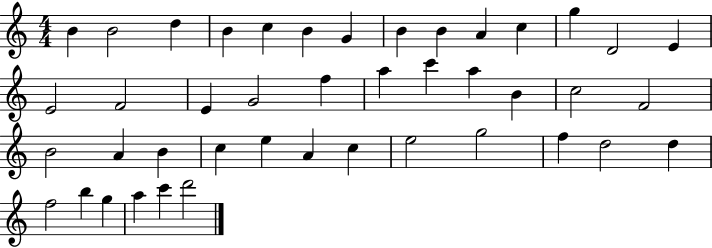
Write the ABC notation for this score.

X:1
T:
M:4/4
L:1/8
K:C
B2 B4 d2 | B2 c2 B2 G2 | B2 B2 A2 c2 | g2 D4 E2 |
E4 F4 | E2 G4 f2 | a2 c'2 a2 B2 | c4 F4 |
B4 A2 B2 | c2 e2 A2 c2 | e4 g4 | f2 d4 d2 |
f4 b2 g2 | a2 c'2 d'4 |]